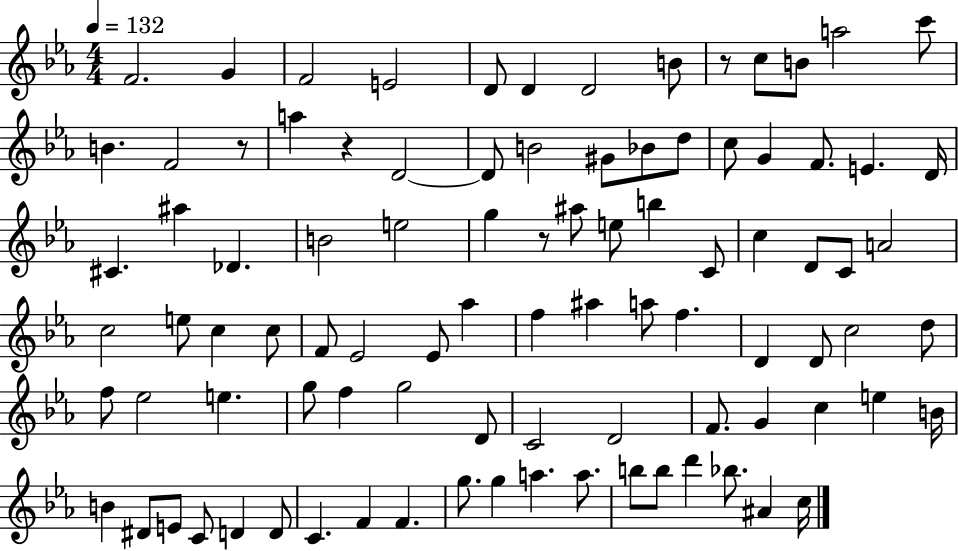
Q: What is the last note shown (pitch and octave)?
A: C5